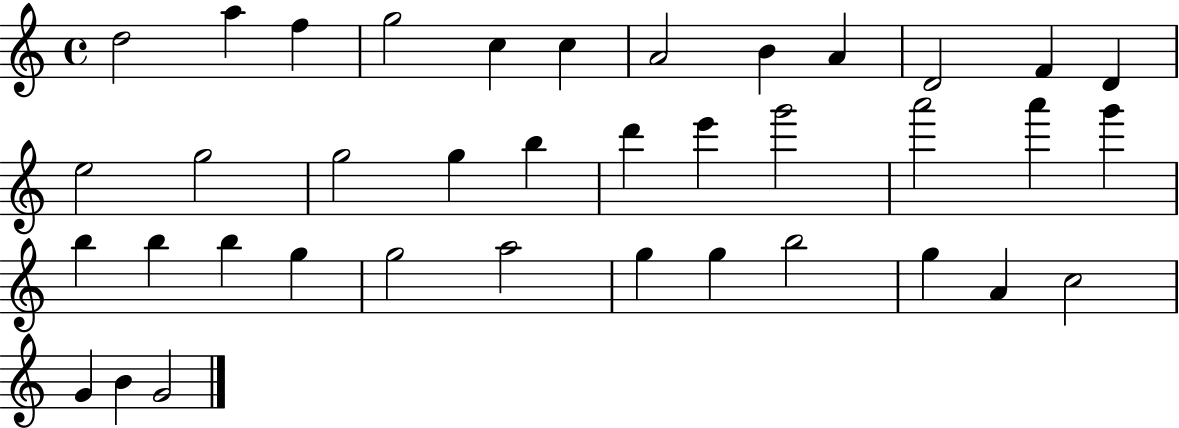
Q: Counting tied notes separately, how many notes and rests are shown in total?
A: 38